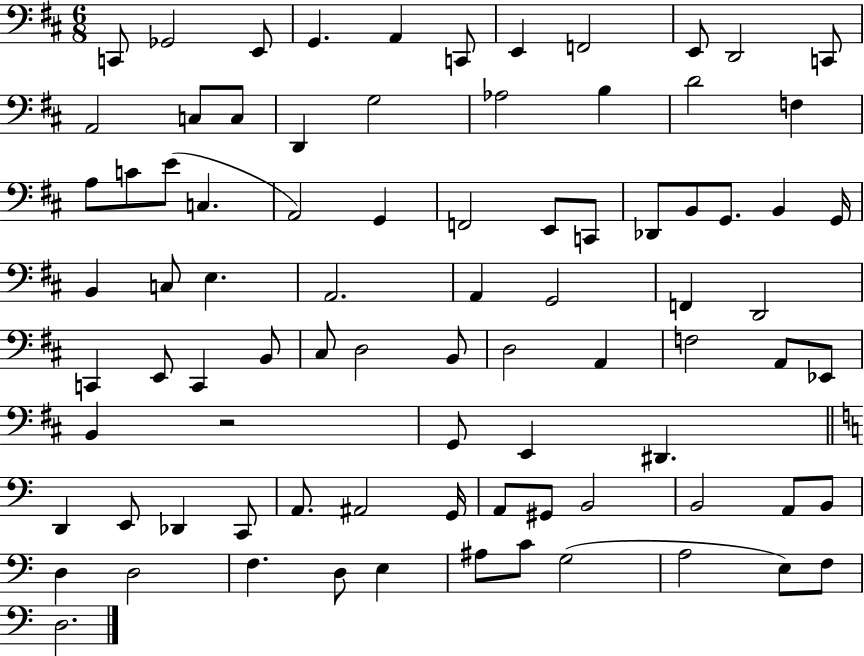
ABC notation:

X:1
T:
M:6/8
L:1/8
K:D clef=bass
=C,, _G,,4 E,, | G,,3 A,,2 =C,, | E,,2 =F,,4 | E,, D,,4 =C,, |
A,,4 =C, =C, | D,,2 G,4 | _A,4 B,2 | D4 =F,2 |
A, =C (E =C,3 | A,,4) G,,2 | =F,,4 E,, =C,, | _D,, B,, G,,3/2 B,,2 G,,/2 |
B,,2 =C, E,3 | A,,6 | A,,2 G,,4 | =F,,2 D,,4 |
=C,,2 E,, =C,,2 B,, | C, D,4 B,, | D,4 A,,2 | =F,4 A,, _E,, |
B,,2 z4 | G,, E,,2 ^D,,3 ||
K:Am clef=bass
D,,2 E,, _D,,2 C,, | A,,3/2 ^A,,4 G,,/2 | A,, ^G,, B,,4 | B,,4 A,, B,, |
D,2 D,4 | F,3 D, E,2 | ^A, C (G,4 | A,4 E,) F, |
D,6 |]